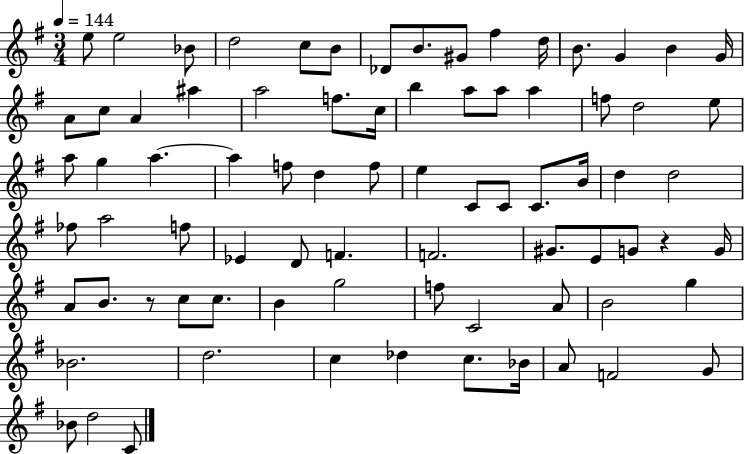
{
  \clef treble
  \numericTimeSignature
  \time 3/4
  \key g \major
  \tempo 4 = 144
  e''8 e''2 bes'8 | d''2 c''8 b'8 | des'8 b'8. gis'8 fis''4 d''16 | b'8. g'4 b'4 g'16 | \break a'8 c''8 a'4 ais''4 | a''2 f''8. c''16 | b''4 a''8 a''8 a''4 | f''8 d''2 e''8 | \break a''8 g''4 a''4.~ | a''4 f''8 d''4 f''8 | e''4 c'8 c'8 c'8. b'16 | d''4 d''2 | \break fes''8 a''2 f''8 | ees'4 d'8 f'4. | f'2. | gis'8. e'8 g'8 r4 g'16 | \break a'8 b'8. r8 c''8 c''8. | b'4 g''2 | f''8 c'2 a'8 | b'2 g''4 | \break bes'2. | d''2. | c''4 des''4 c''8. bes'16 | a'8 f'2 g'8 | \break bes'8 d''2 c'8 | \bar "|."
}